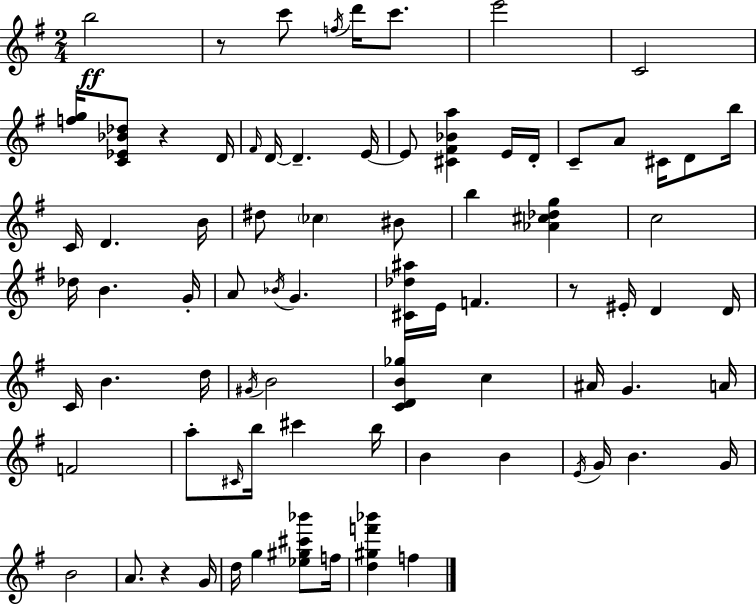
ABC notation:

X:1
T:
M:2/4
L:1/8
K:Em
!ff!b4 | z c' {/=f/2} d'/2 c'3/2 | e'4 | C4 |
[=fg]/2 [C_E_B_d] z2 =D/2 | {F/2} D/2- !tenuto!D3 E/2- | E [^CF_Ba]2 E/2 .D/2 | !tenuto!C A ^C/2 D b/2 |
C/2 D3 B/2 | ^d _c2 ^B | b2 [_A^c_dg]2 | c4 |
_d/2 B3 .G/2 | A {/_B/2} G3 | [^C_d^a]/2 E/2 =F3 | z .^E/2 D2 D/2 |
C/2 B3 d/2 | {/^G/2} B4 | [CDB_g]2 c2 | ^A/2 G3 =A/2 |
=F4 | .a {^C/2} b/2 ^c'2 b/2 | B2 B2 | {/E/2} G/2 B3 G/2 |
B4 | A3/2 z2 G/2 | d/2 g2 [_e^g^c'_b'] =f/2 | [d^g=f'_b']2 =f2 |]